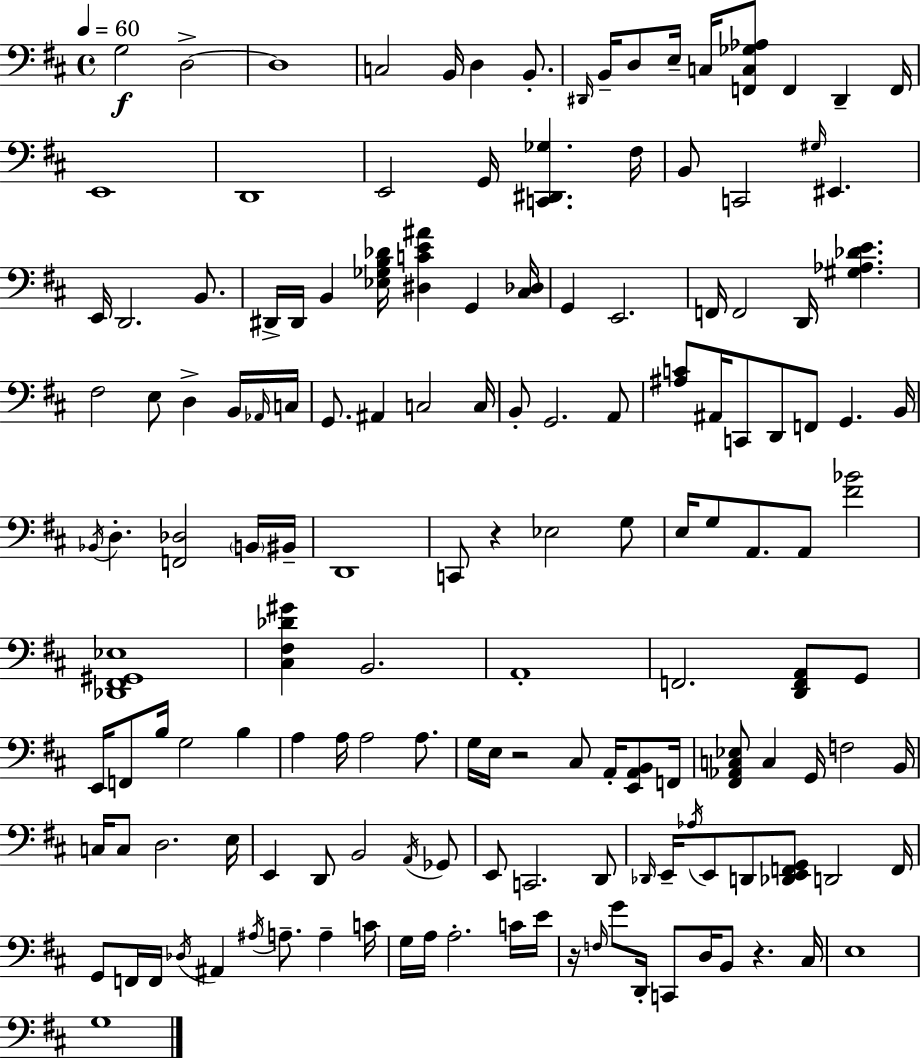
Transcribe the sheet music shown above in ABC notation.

X:1
T:
M:C
L:1/8
Q:1/4=60
K:D clef=bass
!f!G,4 !accent!D,4- | D,8 | =C,4 B,,/2 D,2 .B,,3/2 | {^D,,/2} !tenuto!B,,/2 =D, !tenuto!E,/2 =C,/2 [=F,,=C,_G,_A,] =F,,2 !tenuto!^D,,2 =F,,/2 |
E,,8 | D,,8 | E,,4 G,,/2 [=C,,^D,,_G,]3 F,/2 | B,, =C,,4 {^G,/2} ^E,,3 |
E,,/2 D,,6 B,,3/2 | !accent!^D,,/2 ^D,,/2 B,,2 [_E,_G,B,_D]/2 [^D,=C=E^A]2 =G,,2 [^C,_D,]/2 | G,,2 E,,6 | =F,,/2 =F,,4 D,,/2 [^G,_A,_DE]3 |
F,4 E, !accent!D,2 B,,/2 {_A,,/2} =C,/2 | G,,3/2 ^A,,2 =C,4 =C,/2 | .B,, G,,6 A,, | [^A,=C] ^A,,/2 =C,, D,, =F,, G,,3 B,,/2 |
{/_B,,/2} .D,3 [=F,,_D,]4 =B,,/2 !tenuto!^B,,/2 | D,,8 | =C,, z2 _E,4 G, | E,/2 G, A,,3/2 A,, [F_B]4 |
[_D,,F,,^G,,_E,]8 | [C,F,_D^G]2 B,,6 | .A,,8 | =F,,6 [D,,=F,,A,,] G,, |
E,,/2 =F,, B,/2 G,4 B,2 | A,2 A,/2 A,4 A,3/2 | G,/2 E,/2 z4 C, .A,,/2 [E,,A,,B,,] =F,,/2 | [F,,_A,,=C,_E,] =C,2 G,,/2 =F,4 B,,/2 |
=C,/2 =C, D,6 E,/2 | E,,2 D,, B,,4 {/A,,/2} _G,, | E,, =C,,6 D,, | {_D,,/2} !tenuto!E,,/2 {/_A,/2} E,, =D,, [_D,,E,,=F,,G,,] =D,,4 =F,,/2 |
G,, =F,,/2 =F,,/2 {/_D,/2} ^A,,2 {/^A,/2} !tenuto!=A,3/2 !tenuto!=A,2 =C/2 | G,/2 A,/2 .A,6 =C/2 E/2 | z/2 {=F,/2} G .D,,/2 =C,, D,/2 B,, z3 ^C,/2 | E,8 |
G,8 |]